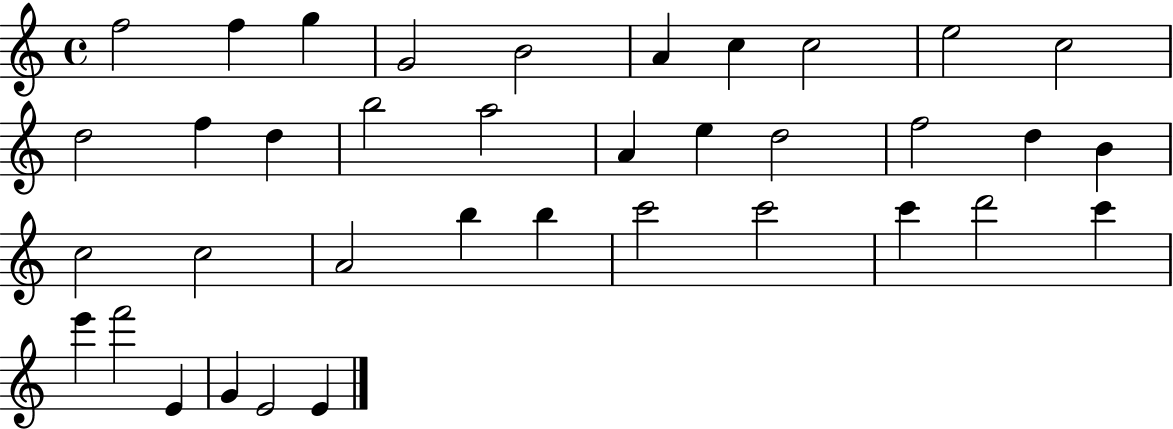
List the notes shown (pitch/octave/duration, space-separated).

F5/h F5/q G5/q G4/h B4/h A4/q C5/q C5/h E5/h C5/h D5/h F5/q D5/q B5/h A5/h A4/q E5/q D5/h F5/h D5/q B4/q C5/h C5/h A4/h B5/q B5/q C6/h C6/h C6/q D6/h C6/q E6/q F6/h E4/q G4/q E4/h E4/q